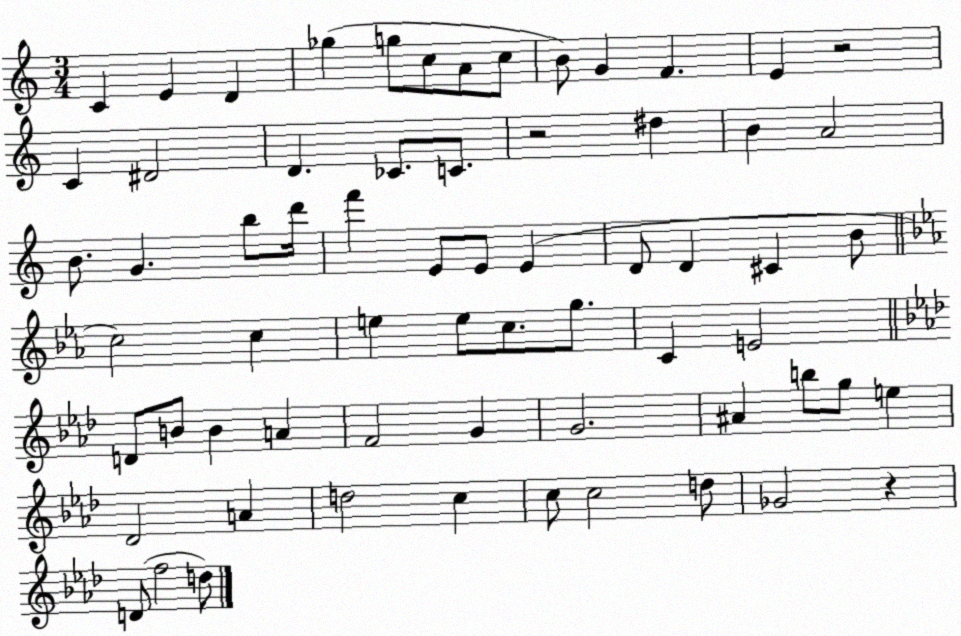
X:1
T:
M:3/4
L:1/8
K:C
C2 E2 D2 | (_g2 =g c A c | B) G2 F3 | E2 z4 |
C2 ^D4 | D3 _C3/2 =C3/2 | z4 ^d2 | B2 A4 |
B3/2 G3 b d'/2 | f'2 E E (E2 | D D2 ^C2 B ||
K:Eb
c4) c2 | =e2 =e c3/2 g3/2 | C2 =E4 ||
K:Fm
=D =B =B2 =A2 | F4 G2 | G6 | ^A2 =b g =e2 |
D4 =A2 | =d4 c2 | c c4 =d | _G4 z2 |
(=D f4 =d) |]